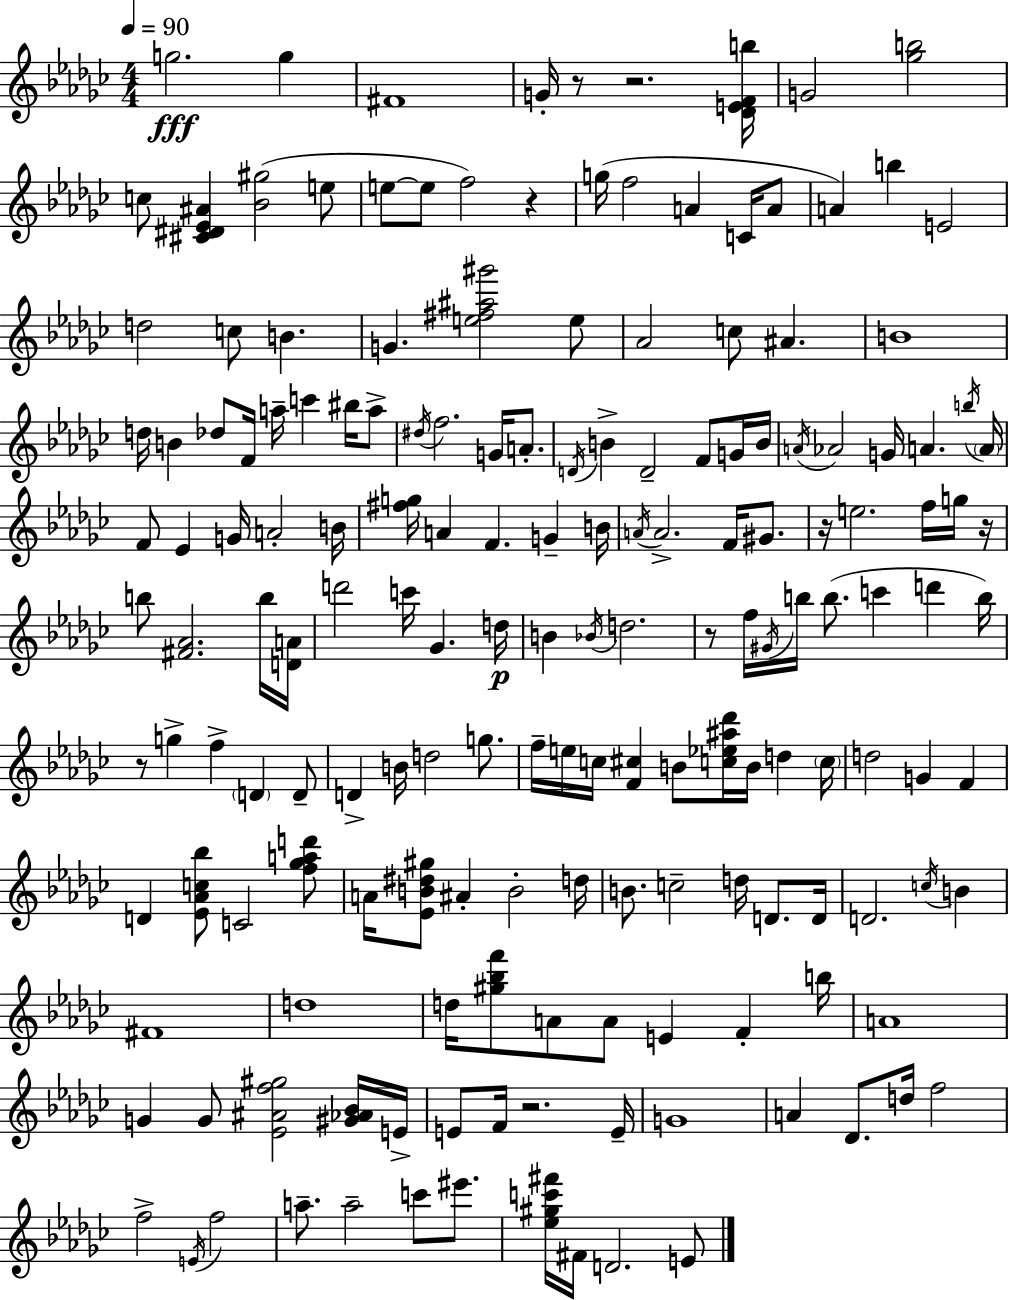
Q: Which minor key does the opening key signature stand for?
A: Eb minor